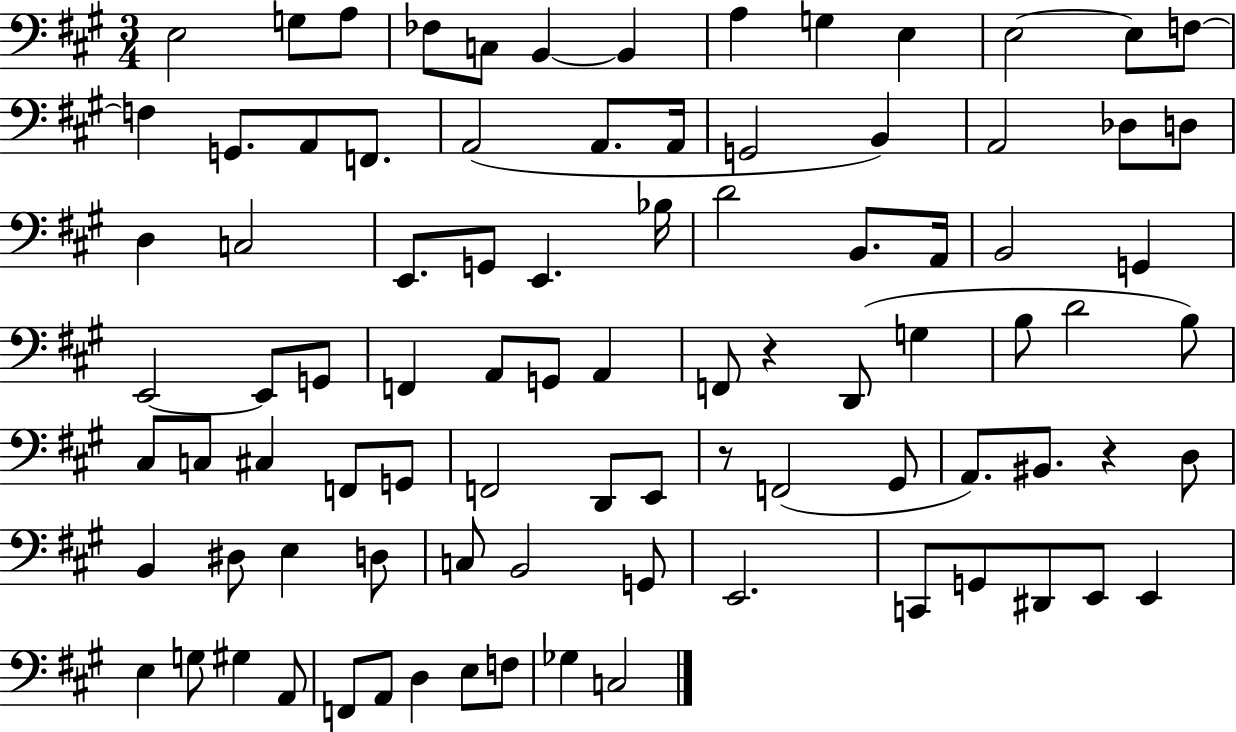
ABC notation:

X:1
T:
M:3/4
L:1/8
K:A clef=bass
E,4 =G, A, | _F, =C, B,,2- B,,2 | A,2 =G,2 E,2 | E,4- E, =F,- |
=F,2 =G,,3/2 A,, =F,,3/2 | (A,,4 A,,3/2 A,,/2 | =G,,4 B,,2) | A,,4 _D, =D, |
D,2 =C,4 | E,,3/2 =G,, E,,3 _B,/2 | D4 B,,3/2 A,,/2 | B,,4 =G,,2 |
E,,4- E,, =G,, | =F,,2 A,, =G,, A,,2 | =F,, z2 (D,, =G,2 | B, D4 B,) |
C, =C, ^C,2 =F,, =G,, | =F,,4 D,, E,, | z (=F,,4 G,, | A,,3/2) ^B,,3/2 z2 D, |
B,,2 ^D, E,2 =D, | =C, B,,4 =G,, | E,,6 | =C,, =G,, ^D,, E,, E,,2 |
E,2 =G, ^G,2 A,, | =F,, A,, D,2 E, =F, | _G,2 =C,4 |]